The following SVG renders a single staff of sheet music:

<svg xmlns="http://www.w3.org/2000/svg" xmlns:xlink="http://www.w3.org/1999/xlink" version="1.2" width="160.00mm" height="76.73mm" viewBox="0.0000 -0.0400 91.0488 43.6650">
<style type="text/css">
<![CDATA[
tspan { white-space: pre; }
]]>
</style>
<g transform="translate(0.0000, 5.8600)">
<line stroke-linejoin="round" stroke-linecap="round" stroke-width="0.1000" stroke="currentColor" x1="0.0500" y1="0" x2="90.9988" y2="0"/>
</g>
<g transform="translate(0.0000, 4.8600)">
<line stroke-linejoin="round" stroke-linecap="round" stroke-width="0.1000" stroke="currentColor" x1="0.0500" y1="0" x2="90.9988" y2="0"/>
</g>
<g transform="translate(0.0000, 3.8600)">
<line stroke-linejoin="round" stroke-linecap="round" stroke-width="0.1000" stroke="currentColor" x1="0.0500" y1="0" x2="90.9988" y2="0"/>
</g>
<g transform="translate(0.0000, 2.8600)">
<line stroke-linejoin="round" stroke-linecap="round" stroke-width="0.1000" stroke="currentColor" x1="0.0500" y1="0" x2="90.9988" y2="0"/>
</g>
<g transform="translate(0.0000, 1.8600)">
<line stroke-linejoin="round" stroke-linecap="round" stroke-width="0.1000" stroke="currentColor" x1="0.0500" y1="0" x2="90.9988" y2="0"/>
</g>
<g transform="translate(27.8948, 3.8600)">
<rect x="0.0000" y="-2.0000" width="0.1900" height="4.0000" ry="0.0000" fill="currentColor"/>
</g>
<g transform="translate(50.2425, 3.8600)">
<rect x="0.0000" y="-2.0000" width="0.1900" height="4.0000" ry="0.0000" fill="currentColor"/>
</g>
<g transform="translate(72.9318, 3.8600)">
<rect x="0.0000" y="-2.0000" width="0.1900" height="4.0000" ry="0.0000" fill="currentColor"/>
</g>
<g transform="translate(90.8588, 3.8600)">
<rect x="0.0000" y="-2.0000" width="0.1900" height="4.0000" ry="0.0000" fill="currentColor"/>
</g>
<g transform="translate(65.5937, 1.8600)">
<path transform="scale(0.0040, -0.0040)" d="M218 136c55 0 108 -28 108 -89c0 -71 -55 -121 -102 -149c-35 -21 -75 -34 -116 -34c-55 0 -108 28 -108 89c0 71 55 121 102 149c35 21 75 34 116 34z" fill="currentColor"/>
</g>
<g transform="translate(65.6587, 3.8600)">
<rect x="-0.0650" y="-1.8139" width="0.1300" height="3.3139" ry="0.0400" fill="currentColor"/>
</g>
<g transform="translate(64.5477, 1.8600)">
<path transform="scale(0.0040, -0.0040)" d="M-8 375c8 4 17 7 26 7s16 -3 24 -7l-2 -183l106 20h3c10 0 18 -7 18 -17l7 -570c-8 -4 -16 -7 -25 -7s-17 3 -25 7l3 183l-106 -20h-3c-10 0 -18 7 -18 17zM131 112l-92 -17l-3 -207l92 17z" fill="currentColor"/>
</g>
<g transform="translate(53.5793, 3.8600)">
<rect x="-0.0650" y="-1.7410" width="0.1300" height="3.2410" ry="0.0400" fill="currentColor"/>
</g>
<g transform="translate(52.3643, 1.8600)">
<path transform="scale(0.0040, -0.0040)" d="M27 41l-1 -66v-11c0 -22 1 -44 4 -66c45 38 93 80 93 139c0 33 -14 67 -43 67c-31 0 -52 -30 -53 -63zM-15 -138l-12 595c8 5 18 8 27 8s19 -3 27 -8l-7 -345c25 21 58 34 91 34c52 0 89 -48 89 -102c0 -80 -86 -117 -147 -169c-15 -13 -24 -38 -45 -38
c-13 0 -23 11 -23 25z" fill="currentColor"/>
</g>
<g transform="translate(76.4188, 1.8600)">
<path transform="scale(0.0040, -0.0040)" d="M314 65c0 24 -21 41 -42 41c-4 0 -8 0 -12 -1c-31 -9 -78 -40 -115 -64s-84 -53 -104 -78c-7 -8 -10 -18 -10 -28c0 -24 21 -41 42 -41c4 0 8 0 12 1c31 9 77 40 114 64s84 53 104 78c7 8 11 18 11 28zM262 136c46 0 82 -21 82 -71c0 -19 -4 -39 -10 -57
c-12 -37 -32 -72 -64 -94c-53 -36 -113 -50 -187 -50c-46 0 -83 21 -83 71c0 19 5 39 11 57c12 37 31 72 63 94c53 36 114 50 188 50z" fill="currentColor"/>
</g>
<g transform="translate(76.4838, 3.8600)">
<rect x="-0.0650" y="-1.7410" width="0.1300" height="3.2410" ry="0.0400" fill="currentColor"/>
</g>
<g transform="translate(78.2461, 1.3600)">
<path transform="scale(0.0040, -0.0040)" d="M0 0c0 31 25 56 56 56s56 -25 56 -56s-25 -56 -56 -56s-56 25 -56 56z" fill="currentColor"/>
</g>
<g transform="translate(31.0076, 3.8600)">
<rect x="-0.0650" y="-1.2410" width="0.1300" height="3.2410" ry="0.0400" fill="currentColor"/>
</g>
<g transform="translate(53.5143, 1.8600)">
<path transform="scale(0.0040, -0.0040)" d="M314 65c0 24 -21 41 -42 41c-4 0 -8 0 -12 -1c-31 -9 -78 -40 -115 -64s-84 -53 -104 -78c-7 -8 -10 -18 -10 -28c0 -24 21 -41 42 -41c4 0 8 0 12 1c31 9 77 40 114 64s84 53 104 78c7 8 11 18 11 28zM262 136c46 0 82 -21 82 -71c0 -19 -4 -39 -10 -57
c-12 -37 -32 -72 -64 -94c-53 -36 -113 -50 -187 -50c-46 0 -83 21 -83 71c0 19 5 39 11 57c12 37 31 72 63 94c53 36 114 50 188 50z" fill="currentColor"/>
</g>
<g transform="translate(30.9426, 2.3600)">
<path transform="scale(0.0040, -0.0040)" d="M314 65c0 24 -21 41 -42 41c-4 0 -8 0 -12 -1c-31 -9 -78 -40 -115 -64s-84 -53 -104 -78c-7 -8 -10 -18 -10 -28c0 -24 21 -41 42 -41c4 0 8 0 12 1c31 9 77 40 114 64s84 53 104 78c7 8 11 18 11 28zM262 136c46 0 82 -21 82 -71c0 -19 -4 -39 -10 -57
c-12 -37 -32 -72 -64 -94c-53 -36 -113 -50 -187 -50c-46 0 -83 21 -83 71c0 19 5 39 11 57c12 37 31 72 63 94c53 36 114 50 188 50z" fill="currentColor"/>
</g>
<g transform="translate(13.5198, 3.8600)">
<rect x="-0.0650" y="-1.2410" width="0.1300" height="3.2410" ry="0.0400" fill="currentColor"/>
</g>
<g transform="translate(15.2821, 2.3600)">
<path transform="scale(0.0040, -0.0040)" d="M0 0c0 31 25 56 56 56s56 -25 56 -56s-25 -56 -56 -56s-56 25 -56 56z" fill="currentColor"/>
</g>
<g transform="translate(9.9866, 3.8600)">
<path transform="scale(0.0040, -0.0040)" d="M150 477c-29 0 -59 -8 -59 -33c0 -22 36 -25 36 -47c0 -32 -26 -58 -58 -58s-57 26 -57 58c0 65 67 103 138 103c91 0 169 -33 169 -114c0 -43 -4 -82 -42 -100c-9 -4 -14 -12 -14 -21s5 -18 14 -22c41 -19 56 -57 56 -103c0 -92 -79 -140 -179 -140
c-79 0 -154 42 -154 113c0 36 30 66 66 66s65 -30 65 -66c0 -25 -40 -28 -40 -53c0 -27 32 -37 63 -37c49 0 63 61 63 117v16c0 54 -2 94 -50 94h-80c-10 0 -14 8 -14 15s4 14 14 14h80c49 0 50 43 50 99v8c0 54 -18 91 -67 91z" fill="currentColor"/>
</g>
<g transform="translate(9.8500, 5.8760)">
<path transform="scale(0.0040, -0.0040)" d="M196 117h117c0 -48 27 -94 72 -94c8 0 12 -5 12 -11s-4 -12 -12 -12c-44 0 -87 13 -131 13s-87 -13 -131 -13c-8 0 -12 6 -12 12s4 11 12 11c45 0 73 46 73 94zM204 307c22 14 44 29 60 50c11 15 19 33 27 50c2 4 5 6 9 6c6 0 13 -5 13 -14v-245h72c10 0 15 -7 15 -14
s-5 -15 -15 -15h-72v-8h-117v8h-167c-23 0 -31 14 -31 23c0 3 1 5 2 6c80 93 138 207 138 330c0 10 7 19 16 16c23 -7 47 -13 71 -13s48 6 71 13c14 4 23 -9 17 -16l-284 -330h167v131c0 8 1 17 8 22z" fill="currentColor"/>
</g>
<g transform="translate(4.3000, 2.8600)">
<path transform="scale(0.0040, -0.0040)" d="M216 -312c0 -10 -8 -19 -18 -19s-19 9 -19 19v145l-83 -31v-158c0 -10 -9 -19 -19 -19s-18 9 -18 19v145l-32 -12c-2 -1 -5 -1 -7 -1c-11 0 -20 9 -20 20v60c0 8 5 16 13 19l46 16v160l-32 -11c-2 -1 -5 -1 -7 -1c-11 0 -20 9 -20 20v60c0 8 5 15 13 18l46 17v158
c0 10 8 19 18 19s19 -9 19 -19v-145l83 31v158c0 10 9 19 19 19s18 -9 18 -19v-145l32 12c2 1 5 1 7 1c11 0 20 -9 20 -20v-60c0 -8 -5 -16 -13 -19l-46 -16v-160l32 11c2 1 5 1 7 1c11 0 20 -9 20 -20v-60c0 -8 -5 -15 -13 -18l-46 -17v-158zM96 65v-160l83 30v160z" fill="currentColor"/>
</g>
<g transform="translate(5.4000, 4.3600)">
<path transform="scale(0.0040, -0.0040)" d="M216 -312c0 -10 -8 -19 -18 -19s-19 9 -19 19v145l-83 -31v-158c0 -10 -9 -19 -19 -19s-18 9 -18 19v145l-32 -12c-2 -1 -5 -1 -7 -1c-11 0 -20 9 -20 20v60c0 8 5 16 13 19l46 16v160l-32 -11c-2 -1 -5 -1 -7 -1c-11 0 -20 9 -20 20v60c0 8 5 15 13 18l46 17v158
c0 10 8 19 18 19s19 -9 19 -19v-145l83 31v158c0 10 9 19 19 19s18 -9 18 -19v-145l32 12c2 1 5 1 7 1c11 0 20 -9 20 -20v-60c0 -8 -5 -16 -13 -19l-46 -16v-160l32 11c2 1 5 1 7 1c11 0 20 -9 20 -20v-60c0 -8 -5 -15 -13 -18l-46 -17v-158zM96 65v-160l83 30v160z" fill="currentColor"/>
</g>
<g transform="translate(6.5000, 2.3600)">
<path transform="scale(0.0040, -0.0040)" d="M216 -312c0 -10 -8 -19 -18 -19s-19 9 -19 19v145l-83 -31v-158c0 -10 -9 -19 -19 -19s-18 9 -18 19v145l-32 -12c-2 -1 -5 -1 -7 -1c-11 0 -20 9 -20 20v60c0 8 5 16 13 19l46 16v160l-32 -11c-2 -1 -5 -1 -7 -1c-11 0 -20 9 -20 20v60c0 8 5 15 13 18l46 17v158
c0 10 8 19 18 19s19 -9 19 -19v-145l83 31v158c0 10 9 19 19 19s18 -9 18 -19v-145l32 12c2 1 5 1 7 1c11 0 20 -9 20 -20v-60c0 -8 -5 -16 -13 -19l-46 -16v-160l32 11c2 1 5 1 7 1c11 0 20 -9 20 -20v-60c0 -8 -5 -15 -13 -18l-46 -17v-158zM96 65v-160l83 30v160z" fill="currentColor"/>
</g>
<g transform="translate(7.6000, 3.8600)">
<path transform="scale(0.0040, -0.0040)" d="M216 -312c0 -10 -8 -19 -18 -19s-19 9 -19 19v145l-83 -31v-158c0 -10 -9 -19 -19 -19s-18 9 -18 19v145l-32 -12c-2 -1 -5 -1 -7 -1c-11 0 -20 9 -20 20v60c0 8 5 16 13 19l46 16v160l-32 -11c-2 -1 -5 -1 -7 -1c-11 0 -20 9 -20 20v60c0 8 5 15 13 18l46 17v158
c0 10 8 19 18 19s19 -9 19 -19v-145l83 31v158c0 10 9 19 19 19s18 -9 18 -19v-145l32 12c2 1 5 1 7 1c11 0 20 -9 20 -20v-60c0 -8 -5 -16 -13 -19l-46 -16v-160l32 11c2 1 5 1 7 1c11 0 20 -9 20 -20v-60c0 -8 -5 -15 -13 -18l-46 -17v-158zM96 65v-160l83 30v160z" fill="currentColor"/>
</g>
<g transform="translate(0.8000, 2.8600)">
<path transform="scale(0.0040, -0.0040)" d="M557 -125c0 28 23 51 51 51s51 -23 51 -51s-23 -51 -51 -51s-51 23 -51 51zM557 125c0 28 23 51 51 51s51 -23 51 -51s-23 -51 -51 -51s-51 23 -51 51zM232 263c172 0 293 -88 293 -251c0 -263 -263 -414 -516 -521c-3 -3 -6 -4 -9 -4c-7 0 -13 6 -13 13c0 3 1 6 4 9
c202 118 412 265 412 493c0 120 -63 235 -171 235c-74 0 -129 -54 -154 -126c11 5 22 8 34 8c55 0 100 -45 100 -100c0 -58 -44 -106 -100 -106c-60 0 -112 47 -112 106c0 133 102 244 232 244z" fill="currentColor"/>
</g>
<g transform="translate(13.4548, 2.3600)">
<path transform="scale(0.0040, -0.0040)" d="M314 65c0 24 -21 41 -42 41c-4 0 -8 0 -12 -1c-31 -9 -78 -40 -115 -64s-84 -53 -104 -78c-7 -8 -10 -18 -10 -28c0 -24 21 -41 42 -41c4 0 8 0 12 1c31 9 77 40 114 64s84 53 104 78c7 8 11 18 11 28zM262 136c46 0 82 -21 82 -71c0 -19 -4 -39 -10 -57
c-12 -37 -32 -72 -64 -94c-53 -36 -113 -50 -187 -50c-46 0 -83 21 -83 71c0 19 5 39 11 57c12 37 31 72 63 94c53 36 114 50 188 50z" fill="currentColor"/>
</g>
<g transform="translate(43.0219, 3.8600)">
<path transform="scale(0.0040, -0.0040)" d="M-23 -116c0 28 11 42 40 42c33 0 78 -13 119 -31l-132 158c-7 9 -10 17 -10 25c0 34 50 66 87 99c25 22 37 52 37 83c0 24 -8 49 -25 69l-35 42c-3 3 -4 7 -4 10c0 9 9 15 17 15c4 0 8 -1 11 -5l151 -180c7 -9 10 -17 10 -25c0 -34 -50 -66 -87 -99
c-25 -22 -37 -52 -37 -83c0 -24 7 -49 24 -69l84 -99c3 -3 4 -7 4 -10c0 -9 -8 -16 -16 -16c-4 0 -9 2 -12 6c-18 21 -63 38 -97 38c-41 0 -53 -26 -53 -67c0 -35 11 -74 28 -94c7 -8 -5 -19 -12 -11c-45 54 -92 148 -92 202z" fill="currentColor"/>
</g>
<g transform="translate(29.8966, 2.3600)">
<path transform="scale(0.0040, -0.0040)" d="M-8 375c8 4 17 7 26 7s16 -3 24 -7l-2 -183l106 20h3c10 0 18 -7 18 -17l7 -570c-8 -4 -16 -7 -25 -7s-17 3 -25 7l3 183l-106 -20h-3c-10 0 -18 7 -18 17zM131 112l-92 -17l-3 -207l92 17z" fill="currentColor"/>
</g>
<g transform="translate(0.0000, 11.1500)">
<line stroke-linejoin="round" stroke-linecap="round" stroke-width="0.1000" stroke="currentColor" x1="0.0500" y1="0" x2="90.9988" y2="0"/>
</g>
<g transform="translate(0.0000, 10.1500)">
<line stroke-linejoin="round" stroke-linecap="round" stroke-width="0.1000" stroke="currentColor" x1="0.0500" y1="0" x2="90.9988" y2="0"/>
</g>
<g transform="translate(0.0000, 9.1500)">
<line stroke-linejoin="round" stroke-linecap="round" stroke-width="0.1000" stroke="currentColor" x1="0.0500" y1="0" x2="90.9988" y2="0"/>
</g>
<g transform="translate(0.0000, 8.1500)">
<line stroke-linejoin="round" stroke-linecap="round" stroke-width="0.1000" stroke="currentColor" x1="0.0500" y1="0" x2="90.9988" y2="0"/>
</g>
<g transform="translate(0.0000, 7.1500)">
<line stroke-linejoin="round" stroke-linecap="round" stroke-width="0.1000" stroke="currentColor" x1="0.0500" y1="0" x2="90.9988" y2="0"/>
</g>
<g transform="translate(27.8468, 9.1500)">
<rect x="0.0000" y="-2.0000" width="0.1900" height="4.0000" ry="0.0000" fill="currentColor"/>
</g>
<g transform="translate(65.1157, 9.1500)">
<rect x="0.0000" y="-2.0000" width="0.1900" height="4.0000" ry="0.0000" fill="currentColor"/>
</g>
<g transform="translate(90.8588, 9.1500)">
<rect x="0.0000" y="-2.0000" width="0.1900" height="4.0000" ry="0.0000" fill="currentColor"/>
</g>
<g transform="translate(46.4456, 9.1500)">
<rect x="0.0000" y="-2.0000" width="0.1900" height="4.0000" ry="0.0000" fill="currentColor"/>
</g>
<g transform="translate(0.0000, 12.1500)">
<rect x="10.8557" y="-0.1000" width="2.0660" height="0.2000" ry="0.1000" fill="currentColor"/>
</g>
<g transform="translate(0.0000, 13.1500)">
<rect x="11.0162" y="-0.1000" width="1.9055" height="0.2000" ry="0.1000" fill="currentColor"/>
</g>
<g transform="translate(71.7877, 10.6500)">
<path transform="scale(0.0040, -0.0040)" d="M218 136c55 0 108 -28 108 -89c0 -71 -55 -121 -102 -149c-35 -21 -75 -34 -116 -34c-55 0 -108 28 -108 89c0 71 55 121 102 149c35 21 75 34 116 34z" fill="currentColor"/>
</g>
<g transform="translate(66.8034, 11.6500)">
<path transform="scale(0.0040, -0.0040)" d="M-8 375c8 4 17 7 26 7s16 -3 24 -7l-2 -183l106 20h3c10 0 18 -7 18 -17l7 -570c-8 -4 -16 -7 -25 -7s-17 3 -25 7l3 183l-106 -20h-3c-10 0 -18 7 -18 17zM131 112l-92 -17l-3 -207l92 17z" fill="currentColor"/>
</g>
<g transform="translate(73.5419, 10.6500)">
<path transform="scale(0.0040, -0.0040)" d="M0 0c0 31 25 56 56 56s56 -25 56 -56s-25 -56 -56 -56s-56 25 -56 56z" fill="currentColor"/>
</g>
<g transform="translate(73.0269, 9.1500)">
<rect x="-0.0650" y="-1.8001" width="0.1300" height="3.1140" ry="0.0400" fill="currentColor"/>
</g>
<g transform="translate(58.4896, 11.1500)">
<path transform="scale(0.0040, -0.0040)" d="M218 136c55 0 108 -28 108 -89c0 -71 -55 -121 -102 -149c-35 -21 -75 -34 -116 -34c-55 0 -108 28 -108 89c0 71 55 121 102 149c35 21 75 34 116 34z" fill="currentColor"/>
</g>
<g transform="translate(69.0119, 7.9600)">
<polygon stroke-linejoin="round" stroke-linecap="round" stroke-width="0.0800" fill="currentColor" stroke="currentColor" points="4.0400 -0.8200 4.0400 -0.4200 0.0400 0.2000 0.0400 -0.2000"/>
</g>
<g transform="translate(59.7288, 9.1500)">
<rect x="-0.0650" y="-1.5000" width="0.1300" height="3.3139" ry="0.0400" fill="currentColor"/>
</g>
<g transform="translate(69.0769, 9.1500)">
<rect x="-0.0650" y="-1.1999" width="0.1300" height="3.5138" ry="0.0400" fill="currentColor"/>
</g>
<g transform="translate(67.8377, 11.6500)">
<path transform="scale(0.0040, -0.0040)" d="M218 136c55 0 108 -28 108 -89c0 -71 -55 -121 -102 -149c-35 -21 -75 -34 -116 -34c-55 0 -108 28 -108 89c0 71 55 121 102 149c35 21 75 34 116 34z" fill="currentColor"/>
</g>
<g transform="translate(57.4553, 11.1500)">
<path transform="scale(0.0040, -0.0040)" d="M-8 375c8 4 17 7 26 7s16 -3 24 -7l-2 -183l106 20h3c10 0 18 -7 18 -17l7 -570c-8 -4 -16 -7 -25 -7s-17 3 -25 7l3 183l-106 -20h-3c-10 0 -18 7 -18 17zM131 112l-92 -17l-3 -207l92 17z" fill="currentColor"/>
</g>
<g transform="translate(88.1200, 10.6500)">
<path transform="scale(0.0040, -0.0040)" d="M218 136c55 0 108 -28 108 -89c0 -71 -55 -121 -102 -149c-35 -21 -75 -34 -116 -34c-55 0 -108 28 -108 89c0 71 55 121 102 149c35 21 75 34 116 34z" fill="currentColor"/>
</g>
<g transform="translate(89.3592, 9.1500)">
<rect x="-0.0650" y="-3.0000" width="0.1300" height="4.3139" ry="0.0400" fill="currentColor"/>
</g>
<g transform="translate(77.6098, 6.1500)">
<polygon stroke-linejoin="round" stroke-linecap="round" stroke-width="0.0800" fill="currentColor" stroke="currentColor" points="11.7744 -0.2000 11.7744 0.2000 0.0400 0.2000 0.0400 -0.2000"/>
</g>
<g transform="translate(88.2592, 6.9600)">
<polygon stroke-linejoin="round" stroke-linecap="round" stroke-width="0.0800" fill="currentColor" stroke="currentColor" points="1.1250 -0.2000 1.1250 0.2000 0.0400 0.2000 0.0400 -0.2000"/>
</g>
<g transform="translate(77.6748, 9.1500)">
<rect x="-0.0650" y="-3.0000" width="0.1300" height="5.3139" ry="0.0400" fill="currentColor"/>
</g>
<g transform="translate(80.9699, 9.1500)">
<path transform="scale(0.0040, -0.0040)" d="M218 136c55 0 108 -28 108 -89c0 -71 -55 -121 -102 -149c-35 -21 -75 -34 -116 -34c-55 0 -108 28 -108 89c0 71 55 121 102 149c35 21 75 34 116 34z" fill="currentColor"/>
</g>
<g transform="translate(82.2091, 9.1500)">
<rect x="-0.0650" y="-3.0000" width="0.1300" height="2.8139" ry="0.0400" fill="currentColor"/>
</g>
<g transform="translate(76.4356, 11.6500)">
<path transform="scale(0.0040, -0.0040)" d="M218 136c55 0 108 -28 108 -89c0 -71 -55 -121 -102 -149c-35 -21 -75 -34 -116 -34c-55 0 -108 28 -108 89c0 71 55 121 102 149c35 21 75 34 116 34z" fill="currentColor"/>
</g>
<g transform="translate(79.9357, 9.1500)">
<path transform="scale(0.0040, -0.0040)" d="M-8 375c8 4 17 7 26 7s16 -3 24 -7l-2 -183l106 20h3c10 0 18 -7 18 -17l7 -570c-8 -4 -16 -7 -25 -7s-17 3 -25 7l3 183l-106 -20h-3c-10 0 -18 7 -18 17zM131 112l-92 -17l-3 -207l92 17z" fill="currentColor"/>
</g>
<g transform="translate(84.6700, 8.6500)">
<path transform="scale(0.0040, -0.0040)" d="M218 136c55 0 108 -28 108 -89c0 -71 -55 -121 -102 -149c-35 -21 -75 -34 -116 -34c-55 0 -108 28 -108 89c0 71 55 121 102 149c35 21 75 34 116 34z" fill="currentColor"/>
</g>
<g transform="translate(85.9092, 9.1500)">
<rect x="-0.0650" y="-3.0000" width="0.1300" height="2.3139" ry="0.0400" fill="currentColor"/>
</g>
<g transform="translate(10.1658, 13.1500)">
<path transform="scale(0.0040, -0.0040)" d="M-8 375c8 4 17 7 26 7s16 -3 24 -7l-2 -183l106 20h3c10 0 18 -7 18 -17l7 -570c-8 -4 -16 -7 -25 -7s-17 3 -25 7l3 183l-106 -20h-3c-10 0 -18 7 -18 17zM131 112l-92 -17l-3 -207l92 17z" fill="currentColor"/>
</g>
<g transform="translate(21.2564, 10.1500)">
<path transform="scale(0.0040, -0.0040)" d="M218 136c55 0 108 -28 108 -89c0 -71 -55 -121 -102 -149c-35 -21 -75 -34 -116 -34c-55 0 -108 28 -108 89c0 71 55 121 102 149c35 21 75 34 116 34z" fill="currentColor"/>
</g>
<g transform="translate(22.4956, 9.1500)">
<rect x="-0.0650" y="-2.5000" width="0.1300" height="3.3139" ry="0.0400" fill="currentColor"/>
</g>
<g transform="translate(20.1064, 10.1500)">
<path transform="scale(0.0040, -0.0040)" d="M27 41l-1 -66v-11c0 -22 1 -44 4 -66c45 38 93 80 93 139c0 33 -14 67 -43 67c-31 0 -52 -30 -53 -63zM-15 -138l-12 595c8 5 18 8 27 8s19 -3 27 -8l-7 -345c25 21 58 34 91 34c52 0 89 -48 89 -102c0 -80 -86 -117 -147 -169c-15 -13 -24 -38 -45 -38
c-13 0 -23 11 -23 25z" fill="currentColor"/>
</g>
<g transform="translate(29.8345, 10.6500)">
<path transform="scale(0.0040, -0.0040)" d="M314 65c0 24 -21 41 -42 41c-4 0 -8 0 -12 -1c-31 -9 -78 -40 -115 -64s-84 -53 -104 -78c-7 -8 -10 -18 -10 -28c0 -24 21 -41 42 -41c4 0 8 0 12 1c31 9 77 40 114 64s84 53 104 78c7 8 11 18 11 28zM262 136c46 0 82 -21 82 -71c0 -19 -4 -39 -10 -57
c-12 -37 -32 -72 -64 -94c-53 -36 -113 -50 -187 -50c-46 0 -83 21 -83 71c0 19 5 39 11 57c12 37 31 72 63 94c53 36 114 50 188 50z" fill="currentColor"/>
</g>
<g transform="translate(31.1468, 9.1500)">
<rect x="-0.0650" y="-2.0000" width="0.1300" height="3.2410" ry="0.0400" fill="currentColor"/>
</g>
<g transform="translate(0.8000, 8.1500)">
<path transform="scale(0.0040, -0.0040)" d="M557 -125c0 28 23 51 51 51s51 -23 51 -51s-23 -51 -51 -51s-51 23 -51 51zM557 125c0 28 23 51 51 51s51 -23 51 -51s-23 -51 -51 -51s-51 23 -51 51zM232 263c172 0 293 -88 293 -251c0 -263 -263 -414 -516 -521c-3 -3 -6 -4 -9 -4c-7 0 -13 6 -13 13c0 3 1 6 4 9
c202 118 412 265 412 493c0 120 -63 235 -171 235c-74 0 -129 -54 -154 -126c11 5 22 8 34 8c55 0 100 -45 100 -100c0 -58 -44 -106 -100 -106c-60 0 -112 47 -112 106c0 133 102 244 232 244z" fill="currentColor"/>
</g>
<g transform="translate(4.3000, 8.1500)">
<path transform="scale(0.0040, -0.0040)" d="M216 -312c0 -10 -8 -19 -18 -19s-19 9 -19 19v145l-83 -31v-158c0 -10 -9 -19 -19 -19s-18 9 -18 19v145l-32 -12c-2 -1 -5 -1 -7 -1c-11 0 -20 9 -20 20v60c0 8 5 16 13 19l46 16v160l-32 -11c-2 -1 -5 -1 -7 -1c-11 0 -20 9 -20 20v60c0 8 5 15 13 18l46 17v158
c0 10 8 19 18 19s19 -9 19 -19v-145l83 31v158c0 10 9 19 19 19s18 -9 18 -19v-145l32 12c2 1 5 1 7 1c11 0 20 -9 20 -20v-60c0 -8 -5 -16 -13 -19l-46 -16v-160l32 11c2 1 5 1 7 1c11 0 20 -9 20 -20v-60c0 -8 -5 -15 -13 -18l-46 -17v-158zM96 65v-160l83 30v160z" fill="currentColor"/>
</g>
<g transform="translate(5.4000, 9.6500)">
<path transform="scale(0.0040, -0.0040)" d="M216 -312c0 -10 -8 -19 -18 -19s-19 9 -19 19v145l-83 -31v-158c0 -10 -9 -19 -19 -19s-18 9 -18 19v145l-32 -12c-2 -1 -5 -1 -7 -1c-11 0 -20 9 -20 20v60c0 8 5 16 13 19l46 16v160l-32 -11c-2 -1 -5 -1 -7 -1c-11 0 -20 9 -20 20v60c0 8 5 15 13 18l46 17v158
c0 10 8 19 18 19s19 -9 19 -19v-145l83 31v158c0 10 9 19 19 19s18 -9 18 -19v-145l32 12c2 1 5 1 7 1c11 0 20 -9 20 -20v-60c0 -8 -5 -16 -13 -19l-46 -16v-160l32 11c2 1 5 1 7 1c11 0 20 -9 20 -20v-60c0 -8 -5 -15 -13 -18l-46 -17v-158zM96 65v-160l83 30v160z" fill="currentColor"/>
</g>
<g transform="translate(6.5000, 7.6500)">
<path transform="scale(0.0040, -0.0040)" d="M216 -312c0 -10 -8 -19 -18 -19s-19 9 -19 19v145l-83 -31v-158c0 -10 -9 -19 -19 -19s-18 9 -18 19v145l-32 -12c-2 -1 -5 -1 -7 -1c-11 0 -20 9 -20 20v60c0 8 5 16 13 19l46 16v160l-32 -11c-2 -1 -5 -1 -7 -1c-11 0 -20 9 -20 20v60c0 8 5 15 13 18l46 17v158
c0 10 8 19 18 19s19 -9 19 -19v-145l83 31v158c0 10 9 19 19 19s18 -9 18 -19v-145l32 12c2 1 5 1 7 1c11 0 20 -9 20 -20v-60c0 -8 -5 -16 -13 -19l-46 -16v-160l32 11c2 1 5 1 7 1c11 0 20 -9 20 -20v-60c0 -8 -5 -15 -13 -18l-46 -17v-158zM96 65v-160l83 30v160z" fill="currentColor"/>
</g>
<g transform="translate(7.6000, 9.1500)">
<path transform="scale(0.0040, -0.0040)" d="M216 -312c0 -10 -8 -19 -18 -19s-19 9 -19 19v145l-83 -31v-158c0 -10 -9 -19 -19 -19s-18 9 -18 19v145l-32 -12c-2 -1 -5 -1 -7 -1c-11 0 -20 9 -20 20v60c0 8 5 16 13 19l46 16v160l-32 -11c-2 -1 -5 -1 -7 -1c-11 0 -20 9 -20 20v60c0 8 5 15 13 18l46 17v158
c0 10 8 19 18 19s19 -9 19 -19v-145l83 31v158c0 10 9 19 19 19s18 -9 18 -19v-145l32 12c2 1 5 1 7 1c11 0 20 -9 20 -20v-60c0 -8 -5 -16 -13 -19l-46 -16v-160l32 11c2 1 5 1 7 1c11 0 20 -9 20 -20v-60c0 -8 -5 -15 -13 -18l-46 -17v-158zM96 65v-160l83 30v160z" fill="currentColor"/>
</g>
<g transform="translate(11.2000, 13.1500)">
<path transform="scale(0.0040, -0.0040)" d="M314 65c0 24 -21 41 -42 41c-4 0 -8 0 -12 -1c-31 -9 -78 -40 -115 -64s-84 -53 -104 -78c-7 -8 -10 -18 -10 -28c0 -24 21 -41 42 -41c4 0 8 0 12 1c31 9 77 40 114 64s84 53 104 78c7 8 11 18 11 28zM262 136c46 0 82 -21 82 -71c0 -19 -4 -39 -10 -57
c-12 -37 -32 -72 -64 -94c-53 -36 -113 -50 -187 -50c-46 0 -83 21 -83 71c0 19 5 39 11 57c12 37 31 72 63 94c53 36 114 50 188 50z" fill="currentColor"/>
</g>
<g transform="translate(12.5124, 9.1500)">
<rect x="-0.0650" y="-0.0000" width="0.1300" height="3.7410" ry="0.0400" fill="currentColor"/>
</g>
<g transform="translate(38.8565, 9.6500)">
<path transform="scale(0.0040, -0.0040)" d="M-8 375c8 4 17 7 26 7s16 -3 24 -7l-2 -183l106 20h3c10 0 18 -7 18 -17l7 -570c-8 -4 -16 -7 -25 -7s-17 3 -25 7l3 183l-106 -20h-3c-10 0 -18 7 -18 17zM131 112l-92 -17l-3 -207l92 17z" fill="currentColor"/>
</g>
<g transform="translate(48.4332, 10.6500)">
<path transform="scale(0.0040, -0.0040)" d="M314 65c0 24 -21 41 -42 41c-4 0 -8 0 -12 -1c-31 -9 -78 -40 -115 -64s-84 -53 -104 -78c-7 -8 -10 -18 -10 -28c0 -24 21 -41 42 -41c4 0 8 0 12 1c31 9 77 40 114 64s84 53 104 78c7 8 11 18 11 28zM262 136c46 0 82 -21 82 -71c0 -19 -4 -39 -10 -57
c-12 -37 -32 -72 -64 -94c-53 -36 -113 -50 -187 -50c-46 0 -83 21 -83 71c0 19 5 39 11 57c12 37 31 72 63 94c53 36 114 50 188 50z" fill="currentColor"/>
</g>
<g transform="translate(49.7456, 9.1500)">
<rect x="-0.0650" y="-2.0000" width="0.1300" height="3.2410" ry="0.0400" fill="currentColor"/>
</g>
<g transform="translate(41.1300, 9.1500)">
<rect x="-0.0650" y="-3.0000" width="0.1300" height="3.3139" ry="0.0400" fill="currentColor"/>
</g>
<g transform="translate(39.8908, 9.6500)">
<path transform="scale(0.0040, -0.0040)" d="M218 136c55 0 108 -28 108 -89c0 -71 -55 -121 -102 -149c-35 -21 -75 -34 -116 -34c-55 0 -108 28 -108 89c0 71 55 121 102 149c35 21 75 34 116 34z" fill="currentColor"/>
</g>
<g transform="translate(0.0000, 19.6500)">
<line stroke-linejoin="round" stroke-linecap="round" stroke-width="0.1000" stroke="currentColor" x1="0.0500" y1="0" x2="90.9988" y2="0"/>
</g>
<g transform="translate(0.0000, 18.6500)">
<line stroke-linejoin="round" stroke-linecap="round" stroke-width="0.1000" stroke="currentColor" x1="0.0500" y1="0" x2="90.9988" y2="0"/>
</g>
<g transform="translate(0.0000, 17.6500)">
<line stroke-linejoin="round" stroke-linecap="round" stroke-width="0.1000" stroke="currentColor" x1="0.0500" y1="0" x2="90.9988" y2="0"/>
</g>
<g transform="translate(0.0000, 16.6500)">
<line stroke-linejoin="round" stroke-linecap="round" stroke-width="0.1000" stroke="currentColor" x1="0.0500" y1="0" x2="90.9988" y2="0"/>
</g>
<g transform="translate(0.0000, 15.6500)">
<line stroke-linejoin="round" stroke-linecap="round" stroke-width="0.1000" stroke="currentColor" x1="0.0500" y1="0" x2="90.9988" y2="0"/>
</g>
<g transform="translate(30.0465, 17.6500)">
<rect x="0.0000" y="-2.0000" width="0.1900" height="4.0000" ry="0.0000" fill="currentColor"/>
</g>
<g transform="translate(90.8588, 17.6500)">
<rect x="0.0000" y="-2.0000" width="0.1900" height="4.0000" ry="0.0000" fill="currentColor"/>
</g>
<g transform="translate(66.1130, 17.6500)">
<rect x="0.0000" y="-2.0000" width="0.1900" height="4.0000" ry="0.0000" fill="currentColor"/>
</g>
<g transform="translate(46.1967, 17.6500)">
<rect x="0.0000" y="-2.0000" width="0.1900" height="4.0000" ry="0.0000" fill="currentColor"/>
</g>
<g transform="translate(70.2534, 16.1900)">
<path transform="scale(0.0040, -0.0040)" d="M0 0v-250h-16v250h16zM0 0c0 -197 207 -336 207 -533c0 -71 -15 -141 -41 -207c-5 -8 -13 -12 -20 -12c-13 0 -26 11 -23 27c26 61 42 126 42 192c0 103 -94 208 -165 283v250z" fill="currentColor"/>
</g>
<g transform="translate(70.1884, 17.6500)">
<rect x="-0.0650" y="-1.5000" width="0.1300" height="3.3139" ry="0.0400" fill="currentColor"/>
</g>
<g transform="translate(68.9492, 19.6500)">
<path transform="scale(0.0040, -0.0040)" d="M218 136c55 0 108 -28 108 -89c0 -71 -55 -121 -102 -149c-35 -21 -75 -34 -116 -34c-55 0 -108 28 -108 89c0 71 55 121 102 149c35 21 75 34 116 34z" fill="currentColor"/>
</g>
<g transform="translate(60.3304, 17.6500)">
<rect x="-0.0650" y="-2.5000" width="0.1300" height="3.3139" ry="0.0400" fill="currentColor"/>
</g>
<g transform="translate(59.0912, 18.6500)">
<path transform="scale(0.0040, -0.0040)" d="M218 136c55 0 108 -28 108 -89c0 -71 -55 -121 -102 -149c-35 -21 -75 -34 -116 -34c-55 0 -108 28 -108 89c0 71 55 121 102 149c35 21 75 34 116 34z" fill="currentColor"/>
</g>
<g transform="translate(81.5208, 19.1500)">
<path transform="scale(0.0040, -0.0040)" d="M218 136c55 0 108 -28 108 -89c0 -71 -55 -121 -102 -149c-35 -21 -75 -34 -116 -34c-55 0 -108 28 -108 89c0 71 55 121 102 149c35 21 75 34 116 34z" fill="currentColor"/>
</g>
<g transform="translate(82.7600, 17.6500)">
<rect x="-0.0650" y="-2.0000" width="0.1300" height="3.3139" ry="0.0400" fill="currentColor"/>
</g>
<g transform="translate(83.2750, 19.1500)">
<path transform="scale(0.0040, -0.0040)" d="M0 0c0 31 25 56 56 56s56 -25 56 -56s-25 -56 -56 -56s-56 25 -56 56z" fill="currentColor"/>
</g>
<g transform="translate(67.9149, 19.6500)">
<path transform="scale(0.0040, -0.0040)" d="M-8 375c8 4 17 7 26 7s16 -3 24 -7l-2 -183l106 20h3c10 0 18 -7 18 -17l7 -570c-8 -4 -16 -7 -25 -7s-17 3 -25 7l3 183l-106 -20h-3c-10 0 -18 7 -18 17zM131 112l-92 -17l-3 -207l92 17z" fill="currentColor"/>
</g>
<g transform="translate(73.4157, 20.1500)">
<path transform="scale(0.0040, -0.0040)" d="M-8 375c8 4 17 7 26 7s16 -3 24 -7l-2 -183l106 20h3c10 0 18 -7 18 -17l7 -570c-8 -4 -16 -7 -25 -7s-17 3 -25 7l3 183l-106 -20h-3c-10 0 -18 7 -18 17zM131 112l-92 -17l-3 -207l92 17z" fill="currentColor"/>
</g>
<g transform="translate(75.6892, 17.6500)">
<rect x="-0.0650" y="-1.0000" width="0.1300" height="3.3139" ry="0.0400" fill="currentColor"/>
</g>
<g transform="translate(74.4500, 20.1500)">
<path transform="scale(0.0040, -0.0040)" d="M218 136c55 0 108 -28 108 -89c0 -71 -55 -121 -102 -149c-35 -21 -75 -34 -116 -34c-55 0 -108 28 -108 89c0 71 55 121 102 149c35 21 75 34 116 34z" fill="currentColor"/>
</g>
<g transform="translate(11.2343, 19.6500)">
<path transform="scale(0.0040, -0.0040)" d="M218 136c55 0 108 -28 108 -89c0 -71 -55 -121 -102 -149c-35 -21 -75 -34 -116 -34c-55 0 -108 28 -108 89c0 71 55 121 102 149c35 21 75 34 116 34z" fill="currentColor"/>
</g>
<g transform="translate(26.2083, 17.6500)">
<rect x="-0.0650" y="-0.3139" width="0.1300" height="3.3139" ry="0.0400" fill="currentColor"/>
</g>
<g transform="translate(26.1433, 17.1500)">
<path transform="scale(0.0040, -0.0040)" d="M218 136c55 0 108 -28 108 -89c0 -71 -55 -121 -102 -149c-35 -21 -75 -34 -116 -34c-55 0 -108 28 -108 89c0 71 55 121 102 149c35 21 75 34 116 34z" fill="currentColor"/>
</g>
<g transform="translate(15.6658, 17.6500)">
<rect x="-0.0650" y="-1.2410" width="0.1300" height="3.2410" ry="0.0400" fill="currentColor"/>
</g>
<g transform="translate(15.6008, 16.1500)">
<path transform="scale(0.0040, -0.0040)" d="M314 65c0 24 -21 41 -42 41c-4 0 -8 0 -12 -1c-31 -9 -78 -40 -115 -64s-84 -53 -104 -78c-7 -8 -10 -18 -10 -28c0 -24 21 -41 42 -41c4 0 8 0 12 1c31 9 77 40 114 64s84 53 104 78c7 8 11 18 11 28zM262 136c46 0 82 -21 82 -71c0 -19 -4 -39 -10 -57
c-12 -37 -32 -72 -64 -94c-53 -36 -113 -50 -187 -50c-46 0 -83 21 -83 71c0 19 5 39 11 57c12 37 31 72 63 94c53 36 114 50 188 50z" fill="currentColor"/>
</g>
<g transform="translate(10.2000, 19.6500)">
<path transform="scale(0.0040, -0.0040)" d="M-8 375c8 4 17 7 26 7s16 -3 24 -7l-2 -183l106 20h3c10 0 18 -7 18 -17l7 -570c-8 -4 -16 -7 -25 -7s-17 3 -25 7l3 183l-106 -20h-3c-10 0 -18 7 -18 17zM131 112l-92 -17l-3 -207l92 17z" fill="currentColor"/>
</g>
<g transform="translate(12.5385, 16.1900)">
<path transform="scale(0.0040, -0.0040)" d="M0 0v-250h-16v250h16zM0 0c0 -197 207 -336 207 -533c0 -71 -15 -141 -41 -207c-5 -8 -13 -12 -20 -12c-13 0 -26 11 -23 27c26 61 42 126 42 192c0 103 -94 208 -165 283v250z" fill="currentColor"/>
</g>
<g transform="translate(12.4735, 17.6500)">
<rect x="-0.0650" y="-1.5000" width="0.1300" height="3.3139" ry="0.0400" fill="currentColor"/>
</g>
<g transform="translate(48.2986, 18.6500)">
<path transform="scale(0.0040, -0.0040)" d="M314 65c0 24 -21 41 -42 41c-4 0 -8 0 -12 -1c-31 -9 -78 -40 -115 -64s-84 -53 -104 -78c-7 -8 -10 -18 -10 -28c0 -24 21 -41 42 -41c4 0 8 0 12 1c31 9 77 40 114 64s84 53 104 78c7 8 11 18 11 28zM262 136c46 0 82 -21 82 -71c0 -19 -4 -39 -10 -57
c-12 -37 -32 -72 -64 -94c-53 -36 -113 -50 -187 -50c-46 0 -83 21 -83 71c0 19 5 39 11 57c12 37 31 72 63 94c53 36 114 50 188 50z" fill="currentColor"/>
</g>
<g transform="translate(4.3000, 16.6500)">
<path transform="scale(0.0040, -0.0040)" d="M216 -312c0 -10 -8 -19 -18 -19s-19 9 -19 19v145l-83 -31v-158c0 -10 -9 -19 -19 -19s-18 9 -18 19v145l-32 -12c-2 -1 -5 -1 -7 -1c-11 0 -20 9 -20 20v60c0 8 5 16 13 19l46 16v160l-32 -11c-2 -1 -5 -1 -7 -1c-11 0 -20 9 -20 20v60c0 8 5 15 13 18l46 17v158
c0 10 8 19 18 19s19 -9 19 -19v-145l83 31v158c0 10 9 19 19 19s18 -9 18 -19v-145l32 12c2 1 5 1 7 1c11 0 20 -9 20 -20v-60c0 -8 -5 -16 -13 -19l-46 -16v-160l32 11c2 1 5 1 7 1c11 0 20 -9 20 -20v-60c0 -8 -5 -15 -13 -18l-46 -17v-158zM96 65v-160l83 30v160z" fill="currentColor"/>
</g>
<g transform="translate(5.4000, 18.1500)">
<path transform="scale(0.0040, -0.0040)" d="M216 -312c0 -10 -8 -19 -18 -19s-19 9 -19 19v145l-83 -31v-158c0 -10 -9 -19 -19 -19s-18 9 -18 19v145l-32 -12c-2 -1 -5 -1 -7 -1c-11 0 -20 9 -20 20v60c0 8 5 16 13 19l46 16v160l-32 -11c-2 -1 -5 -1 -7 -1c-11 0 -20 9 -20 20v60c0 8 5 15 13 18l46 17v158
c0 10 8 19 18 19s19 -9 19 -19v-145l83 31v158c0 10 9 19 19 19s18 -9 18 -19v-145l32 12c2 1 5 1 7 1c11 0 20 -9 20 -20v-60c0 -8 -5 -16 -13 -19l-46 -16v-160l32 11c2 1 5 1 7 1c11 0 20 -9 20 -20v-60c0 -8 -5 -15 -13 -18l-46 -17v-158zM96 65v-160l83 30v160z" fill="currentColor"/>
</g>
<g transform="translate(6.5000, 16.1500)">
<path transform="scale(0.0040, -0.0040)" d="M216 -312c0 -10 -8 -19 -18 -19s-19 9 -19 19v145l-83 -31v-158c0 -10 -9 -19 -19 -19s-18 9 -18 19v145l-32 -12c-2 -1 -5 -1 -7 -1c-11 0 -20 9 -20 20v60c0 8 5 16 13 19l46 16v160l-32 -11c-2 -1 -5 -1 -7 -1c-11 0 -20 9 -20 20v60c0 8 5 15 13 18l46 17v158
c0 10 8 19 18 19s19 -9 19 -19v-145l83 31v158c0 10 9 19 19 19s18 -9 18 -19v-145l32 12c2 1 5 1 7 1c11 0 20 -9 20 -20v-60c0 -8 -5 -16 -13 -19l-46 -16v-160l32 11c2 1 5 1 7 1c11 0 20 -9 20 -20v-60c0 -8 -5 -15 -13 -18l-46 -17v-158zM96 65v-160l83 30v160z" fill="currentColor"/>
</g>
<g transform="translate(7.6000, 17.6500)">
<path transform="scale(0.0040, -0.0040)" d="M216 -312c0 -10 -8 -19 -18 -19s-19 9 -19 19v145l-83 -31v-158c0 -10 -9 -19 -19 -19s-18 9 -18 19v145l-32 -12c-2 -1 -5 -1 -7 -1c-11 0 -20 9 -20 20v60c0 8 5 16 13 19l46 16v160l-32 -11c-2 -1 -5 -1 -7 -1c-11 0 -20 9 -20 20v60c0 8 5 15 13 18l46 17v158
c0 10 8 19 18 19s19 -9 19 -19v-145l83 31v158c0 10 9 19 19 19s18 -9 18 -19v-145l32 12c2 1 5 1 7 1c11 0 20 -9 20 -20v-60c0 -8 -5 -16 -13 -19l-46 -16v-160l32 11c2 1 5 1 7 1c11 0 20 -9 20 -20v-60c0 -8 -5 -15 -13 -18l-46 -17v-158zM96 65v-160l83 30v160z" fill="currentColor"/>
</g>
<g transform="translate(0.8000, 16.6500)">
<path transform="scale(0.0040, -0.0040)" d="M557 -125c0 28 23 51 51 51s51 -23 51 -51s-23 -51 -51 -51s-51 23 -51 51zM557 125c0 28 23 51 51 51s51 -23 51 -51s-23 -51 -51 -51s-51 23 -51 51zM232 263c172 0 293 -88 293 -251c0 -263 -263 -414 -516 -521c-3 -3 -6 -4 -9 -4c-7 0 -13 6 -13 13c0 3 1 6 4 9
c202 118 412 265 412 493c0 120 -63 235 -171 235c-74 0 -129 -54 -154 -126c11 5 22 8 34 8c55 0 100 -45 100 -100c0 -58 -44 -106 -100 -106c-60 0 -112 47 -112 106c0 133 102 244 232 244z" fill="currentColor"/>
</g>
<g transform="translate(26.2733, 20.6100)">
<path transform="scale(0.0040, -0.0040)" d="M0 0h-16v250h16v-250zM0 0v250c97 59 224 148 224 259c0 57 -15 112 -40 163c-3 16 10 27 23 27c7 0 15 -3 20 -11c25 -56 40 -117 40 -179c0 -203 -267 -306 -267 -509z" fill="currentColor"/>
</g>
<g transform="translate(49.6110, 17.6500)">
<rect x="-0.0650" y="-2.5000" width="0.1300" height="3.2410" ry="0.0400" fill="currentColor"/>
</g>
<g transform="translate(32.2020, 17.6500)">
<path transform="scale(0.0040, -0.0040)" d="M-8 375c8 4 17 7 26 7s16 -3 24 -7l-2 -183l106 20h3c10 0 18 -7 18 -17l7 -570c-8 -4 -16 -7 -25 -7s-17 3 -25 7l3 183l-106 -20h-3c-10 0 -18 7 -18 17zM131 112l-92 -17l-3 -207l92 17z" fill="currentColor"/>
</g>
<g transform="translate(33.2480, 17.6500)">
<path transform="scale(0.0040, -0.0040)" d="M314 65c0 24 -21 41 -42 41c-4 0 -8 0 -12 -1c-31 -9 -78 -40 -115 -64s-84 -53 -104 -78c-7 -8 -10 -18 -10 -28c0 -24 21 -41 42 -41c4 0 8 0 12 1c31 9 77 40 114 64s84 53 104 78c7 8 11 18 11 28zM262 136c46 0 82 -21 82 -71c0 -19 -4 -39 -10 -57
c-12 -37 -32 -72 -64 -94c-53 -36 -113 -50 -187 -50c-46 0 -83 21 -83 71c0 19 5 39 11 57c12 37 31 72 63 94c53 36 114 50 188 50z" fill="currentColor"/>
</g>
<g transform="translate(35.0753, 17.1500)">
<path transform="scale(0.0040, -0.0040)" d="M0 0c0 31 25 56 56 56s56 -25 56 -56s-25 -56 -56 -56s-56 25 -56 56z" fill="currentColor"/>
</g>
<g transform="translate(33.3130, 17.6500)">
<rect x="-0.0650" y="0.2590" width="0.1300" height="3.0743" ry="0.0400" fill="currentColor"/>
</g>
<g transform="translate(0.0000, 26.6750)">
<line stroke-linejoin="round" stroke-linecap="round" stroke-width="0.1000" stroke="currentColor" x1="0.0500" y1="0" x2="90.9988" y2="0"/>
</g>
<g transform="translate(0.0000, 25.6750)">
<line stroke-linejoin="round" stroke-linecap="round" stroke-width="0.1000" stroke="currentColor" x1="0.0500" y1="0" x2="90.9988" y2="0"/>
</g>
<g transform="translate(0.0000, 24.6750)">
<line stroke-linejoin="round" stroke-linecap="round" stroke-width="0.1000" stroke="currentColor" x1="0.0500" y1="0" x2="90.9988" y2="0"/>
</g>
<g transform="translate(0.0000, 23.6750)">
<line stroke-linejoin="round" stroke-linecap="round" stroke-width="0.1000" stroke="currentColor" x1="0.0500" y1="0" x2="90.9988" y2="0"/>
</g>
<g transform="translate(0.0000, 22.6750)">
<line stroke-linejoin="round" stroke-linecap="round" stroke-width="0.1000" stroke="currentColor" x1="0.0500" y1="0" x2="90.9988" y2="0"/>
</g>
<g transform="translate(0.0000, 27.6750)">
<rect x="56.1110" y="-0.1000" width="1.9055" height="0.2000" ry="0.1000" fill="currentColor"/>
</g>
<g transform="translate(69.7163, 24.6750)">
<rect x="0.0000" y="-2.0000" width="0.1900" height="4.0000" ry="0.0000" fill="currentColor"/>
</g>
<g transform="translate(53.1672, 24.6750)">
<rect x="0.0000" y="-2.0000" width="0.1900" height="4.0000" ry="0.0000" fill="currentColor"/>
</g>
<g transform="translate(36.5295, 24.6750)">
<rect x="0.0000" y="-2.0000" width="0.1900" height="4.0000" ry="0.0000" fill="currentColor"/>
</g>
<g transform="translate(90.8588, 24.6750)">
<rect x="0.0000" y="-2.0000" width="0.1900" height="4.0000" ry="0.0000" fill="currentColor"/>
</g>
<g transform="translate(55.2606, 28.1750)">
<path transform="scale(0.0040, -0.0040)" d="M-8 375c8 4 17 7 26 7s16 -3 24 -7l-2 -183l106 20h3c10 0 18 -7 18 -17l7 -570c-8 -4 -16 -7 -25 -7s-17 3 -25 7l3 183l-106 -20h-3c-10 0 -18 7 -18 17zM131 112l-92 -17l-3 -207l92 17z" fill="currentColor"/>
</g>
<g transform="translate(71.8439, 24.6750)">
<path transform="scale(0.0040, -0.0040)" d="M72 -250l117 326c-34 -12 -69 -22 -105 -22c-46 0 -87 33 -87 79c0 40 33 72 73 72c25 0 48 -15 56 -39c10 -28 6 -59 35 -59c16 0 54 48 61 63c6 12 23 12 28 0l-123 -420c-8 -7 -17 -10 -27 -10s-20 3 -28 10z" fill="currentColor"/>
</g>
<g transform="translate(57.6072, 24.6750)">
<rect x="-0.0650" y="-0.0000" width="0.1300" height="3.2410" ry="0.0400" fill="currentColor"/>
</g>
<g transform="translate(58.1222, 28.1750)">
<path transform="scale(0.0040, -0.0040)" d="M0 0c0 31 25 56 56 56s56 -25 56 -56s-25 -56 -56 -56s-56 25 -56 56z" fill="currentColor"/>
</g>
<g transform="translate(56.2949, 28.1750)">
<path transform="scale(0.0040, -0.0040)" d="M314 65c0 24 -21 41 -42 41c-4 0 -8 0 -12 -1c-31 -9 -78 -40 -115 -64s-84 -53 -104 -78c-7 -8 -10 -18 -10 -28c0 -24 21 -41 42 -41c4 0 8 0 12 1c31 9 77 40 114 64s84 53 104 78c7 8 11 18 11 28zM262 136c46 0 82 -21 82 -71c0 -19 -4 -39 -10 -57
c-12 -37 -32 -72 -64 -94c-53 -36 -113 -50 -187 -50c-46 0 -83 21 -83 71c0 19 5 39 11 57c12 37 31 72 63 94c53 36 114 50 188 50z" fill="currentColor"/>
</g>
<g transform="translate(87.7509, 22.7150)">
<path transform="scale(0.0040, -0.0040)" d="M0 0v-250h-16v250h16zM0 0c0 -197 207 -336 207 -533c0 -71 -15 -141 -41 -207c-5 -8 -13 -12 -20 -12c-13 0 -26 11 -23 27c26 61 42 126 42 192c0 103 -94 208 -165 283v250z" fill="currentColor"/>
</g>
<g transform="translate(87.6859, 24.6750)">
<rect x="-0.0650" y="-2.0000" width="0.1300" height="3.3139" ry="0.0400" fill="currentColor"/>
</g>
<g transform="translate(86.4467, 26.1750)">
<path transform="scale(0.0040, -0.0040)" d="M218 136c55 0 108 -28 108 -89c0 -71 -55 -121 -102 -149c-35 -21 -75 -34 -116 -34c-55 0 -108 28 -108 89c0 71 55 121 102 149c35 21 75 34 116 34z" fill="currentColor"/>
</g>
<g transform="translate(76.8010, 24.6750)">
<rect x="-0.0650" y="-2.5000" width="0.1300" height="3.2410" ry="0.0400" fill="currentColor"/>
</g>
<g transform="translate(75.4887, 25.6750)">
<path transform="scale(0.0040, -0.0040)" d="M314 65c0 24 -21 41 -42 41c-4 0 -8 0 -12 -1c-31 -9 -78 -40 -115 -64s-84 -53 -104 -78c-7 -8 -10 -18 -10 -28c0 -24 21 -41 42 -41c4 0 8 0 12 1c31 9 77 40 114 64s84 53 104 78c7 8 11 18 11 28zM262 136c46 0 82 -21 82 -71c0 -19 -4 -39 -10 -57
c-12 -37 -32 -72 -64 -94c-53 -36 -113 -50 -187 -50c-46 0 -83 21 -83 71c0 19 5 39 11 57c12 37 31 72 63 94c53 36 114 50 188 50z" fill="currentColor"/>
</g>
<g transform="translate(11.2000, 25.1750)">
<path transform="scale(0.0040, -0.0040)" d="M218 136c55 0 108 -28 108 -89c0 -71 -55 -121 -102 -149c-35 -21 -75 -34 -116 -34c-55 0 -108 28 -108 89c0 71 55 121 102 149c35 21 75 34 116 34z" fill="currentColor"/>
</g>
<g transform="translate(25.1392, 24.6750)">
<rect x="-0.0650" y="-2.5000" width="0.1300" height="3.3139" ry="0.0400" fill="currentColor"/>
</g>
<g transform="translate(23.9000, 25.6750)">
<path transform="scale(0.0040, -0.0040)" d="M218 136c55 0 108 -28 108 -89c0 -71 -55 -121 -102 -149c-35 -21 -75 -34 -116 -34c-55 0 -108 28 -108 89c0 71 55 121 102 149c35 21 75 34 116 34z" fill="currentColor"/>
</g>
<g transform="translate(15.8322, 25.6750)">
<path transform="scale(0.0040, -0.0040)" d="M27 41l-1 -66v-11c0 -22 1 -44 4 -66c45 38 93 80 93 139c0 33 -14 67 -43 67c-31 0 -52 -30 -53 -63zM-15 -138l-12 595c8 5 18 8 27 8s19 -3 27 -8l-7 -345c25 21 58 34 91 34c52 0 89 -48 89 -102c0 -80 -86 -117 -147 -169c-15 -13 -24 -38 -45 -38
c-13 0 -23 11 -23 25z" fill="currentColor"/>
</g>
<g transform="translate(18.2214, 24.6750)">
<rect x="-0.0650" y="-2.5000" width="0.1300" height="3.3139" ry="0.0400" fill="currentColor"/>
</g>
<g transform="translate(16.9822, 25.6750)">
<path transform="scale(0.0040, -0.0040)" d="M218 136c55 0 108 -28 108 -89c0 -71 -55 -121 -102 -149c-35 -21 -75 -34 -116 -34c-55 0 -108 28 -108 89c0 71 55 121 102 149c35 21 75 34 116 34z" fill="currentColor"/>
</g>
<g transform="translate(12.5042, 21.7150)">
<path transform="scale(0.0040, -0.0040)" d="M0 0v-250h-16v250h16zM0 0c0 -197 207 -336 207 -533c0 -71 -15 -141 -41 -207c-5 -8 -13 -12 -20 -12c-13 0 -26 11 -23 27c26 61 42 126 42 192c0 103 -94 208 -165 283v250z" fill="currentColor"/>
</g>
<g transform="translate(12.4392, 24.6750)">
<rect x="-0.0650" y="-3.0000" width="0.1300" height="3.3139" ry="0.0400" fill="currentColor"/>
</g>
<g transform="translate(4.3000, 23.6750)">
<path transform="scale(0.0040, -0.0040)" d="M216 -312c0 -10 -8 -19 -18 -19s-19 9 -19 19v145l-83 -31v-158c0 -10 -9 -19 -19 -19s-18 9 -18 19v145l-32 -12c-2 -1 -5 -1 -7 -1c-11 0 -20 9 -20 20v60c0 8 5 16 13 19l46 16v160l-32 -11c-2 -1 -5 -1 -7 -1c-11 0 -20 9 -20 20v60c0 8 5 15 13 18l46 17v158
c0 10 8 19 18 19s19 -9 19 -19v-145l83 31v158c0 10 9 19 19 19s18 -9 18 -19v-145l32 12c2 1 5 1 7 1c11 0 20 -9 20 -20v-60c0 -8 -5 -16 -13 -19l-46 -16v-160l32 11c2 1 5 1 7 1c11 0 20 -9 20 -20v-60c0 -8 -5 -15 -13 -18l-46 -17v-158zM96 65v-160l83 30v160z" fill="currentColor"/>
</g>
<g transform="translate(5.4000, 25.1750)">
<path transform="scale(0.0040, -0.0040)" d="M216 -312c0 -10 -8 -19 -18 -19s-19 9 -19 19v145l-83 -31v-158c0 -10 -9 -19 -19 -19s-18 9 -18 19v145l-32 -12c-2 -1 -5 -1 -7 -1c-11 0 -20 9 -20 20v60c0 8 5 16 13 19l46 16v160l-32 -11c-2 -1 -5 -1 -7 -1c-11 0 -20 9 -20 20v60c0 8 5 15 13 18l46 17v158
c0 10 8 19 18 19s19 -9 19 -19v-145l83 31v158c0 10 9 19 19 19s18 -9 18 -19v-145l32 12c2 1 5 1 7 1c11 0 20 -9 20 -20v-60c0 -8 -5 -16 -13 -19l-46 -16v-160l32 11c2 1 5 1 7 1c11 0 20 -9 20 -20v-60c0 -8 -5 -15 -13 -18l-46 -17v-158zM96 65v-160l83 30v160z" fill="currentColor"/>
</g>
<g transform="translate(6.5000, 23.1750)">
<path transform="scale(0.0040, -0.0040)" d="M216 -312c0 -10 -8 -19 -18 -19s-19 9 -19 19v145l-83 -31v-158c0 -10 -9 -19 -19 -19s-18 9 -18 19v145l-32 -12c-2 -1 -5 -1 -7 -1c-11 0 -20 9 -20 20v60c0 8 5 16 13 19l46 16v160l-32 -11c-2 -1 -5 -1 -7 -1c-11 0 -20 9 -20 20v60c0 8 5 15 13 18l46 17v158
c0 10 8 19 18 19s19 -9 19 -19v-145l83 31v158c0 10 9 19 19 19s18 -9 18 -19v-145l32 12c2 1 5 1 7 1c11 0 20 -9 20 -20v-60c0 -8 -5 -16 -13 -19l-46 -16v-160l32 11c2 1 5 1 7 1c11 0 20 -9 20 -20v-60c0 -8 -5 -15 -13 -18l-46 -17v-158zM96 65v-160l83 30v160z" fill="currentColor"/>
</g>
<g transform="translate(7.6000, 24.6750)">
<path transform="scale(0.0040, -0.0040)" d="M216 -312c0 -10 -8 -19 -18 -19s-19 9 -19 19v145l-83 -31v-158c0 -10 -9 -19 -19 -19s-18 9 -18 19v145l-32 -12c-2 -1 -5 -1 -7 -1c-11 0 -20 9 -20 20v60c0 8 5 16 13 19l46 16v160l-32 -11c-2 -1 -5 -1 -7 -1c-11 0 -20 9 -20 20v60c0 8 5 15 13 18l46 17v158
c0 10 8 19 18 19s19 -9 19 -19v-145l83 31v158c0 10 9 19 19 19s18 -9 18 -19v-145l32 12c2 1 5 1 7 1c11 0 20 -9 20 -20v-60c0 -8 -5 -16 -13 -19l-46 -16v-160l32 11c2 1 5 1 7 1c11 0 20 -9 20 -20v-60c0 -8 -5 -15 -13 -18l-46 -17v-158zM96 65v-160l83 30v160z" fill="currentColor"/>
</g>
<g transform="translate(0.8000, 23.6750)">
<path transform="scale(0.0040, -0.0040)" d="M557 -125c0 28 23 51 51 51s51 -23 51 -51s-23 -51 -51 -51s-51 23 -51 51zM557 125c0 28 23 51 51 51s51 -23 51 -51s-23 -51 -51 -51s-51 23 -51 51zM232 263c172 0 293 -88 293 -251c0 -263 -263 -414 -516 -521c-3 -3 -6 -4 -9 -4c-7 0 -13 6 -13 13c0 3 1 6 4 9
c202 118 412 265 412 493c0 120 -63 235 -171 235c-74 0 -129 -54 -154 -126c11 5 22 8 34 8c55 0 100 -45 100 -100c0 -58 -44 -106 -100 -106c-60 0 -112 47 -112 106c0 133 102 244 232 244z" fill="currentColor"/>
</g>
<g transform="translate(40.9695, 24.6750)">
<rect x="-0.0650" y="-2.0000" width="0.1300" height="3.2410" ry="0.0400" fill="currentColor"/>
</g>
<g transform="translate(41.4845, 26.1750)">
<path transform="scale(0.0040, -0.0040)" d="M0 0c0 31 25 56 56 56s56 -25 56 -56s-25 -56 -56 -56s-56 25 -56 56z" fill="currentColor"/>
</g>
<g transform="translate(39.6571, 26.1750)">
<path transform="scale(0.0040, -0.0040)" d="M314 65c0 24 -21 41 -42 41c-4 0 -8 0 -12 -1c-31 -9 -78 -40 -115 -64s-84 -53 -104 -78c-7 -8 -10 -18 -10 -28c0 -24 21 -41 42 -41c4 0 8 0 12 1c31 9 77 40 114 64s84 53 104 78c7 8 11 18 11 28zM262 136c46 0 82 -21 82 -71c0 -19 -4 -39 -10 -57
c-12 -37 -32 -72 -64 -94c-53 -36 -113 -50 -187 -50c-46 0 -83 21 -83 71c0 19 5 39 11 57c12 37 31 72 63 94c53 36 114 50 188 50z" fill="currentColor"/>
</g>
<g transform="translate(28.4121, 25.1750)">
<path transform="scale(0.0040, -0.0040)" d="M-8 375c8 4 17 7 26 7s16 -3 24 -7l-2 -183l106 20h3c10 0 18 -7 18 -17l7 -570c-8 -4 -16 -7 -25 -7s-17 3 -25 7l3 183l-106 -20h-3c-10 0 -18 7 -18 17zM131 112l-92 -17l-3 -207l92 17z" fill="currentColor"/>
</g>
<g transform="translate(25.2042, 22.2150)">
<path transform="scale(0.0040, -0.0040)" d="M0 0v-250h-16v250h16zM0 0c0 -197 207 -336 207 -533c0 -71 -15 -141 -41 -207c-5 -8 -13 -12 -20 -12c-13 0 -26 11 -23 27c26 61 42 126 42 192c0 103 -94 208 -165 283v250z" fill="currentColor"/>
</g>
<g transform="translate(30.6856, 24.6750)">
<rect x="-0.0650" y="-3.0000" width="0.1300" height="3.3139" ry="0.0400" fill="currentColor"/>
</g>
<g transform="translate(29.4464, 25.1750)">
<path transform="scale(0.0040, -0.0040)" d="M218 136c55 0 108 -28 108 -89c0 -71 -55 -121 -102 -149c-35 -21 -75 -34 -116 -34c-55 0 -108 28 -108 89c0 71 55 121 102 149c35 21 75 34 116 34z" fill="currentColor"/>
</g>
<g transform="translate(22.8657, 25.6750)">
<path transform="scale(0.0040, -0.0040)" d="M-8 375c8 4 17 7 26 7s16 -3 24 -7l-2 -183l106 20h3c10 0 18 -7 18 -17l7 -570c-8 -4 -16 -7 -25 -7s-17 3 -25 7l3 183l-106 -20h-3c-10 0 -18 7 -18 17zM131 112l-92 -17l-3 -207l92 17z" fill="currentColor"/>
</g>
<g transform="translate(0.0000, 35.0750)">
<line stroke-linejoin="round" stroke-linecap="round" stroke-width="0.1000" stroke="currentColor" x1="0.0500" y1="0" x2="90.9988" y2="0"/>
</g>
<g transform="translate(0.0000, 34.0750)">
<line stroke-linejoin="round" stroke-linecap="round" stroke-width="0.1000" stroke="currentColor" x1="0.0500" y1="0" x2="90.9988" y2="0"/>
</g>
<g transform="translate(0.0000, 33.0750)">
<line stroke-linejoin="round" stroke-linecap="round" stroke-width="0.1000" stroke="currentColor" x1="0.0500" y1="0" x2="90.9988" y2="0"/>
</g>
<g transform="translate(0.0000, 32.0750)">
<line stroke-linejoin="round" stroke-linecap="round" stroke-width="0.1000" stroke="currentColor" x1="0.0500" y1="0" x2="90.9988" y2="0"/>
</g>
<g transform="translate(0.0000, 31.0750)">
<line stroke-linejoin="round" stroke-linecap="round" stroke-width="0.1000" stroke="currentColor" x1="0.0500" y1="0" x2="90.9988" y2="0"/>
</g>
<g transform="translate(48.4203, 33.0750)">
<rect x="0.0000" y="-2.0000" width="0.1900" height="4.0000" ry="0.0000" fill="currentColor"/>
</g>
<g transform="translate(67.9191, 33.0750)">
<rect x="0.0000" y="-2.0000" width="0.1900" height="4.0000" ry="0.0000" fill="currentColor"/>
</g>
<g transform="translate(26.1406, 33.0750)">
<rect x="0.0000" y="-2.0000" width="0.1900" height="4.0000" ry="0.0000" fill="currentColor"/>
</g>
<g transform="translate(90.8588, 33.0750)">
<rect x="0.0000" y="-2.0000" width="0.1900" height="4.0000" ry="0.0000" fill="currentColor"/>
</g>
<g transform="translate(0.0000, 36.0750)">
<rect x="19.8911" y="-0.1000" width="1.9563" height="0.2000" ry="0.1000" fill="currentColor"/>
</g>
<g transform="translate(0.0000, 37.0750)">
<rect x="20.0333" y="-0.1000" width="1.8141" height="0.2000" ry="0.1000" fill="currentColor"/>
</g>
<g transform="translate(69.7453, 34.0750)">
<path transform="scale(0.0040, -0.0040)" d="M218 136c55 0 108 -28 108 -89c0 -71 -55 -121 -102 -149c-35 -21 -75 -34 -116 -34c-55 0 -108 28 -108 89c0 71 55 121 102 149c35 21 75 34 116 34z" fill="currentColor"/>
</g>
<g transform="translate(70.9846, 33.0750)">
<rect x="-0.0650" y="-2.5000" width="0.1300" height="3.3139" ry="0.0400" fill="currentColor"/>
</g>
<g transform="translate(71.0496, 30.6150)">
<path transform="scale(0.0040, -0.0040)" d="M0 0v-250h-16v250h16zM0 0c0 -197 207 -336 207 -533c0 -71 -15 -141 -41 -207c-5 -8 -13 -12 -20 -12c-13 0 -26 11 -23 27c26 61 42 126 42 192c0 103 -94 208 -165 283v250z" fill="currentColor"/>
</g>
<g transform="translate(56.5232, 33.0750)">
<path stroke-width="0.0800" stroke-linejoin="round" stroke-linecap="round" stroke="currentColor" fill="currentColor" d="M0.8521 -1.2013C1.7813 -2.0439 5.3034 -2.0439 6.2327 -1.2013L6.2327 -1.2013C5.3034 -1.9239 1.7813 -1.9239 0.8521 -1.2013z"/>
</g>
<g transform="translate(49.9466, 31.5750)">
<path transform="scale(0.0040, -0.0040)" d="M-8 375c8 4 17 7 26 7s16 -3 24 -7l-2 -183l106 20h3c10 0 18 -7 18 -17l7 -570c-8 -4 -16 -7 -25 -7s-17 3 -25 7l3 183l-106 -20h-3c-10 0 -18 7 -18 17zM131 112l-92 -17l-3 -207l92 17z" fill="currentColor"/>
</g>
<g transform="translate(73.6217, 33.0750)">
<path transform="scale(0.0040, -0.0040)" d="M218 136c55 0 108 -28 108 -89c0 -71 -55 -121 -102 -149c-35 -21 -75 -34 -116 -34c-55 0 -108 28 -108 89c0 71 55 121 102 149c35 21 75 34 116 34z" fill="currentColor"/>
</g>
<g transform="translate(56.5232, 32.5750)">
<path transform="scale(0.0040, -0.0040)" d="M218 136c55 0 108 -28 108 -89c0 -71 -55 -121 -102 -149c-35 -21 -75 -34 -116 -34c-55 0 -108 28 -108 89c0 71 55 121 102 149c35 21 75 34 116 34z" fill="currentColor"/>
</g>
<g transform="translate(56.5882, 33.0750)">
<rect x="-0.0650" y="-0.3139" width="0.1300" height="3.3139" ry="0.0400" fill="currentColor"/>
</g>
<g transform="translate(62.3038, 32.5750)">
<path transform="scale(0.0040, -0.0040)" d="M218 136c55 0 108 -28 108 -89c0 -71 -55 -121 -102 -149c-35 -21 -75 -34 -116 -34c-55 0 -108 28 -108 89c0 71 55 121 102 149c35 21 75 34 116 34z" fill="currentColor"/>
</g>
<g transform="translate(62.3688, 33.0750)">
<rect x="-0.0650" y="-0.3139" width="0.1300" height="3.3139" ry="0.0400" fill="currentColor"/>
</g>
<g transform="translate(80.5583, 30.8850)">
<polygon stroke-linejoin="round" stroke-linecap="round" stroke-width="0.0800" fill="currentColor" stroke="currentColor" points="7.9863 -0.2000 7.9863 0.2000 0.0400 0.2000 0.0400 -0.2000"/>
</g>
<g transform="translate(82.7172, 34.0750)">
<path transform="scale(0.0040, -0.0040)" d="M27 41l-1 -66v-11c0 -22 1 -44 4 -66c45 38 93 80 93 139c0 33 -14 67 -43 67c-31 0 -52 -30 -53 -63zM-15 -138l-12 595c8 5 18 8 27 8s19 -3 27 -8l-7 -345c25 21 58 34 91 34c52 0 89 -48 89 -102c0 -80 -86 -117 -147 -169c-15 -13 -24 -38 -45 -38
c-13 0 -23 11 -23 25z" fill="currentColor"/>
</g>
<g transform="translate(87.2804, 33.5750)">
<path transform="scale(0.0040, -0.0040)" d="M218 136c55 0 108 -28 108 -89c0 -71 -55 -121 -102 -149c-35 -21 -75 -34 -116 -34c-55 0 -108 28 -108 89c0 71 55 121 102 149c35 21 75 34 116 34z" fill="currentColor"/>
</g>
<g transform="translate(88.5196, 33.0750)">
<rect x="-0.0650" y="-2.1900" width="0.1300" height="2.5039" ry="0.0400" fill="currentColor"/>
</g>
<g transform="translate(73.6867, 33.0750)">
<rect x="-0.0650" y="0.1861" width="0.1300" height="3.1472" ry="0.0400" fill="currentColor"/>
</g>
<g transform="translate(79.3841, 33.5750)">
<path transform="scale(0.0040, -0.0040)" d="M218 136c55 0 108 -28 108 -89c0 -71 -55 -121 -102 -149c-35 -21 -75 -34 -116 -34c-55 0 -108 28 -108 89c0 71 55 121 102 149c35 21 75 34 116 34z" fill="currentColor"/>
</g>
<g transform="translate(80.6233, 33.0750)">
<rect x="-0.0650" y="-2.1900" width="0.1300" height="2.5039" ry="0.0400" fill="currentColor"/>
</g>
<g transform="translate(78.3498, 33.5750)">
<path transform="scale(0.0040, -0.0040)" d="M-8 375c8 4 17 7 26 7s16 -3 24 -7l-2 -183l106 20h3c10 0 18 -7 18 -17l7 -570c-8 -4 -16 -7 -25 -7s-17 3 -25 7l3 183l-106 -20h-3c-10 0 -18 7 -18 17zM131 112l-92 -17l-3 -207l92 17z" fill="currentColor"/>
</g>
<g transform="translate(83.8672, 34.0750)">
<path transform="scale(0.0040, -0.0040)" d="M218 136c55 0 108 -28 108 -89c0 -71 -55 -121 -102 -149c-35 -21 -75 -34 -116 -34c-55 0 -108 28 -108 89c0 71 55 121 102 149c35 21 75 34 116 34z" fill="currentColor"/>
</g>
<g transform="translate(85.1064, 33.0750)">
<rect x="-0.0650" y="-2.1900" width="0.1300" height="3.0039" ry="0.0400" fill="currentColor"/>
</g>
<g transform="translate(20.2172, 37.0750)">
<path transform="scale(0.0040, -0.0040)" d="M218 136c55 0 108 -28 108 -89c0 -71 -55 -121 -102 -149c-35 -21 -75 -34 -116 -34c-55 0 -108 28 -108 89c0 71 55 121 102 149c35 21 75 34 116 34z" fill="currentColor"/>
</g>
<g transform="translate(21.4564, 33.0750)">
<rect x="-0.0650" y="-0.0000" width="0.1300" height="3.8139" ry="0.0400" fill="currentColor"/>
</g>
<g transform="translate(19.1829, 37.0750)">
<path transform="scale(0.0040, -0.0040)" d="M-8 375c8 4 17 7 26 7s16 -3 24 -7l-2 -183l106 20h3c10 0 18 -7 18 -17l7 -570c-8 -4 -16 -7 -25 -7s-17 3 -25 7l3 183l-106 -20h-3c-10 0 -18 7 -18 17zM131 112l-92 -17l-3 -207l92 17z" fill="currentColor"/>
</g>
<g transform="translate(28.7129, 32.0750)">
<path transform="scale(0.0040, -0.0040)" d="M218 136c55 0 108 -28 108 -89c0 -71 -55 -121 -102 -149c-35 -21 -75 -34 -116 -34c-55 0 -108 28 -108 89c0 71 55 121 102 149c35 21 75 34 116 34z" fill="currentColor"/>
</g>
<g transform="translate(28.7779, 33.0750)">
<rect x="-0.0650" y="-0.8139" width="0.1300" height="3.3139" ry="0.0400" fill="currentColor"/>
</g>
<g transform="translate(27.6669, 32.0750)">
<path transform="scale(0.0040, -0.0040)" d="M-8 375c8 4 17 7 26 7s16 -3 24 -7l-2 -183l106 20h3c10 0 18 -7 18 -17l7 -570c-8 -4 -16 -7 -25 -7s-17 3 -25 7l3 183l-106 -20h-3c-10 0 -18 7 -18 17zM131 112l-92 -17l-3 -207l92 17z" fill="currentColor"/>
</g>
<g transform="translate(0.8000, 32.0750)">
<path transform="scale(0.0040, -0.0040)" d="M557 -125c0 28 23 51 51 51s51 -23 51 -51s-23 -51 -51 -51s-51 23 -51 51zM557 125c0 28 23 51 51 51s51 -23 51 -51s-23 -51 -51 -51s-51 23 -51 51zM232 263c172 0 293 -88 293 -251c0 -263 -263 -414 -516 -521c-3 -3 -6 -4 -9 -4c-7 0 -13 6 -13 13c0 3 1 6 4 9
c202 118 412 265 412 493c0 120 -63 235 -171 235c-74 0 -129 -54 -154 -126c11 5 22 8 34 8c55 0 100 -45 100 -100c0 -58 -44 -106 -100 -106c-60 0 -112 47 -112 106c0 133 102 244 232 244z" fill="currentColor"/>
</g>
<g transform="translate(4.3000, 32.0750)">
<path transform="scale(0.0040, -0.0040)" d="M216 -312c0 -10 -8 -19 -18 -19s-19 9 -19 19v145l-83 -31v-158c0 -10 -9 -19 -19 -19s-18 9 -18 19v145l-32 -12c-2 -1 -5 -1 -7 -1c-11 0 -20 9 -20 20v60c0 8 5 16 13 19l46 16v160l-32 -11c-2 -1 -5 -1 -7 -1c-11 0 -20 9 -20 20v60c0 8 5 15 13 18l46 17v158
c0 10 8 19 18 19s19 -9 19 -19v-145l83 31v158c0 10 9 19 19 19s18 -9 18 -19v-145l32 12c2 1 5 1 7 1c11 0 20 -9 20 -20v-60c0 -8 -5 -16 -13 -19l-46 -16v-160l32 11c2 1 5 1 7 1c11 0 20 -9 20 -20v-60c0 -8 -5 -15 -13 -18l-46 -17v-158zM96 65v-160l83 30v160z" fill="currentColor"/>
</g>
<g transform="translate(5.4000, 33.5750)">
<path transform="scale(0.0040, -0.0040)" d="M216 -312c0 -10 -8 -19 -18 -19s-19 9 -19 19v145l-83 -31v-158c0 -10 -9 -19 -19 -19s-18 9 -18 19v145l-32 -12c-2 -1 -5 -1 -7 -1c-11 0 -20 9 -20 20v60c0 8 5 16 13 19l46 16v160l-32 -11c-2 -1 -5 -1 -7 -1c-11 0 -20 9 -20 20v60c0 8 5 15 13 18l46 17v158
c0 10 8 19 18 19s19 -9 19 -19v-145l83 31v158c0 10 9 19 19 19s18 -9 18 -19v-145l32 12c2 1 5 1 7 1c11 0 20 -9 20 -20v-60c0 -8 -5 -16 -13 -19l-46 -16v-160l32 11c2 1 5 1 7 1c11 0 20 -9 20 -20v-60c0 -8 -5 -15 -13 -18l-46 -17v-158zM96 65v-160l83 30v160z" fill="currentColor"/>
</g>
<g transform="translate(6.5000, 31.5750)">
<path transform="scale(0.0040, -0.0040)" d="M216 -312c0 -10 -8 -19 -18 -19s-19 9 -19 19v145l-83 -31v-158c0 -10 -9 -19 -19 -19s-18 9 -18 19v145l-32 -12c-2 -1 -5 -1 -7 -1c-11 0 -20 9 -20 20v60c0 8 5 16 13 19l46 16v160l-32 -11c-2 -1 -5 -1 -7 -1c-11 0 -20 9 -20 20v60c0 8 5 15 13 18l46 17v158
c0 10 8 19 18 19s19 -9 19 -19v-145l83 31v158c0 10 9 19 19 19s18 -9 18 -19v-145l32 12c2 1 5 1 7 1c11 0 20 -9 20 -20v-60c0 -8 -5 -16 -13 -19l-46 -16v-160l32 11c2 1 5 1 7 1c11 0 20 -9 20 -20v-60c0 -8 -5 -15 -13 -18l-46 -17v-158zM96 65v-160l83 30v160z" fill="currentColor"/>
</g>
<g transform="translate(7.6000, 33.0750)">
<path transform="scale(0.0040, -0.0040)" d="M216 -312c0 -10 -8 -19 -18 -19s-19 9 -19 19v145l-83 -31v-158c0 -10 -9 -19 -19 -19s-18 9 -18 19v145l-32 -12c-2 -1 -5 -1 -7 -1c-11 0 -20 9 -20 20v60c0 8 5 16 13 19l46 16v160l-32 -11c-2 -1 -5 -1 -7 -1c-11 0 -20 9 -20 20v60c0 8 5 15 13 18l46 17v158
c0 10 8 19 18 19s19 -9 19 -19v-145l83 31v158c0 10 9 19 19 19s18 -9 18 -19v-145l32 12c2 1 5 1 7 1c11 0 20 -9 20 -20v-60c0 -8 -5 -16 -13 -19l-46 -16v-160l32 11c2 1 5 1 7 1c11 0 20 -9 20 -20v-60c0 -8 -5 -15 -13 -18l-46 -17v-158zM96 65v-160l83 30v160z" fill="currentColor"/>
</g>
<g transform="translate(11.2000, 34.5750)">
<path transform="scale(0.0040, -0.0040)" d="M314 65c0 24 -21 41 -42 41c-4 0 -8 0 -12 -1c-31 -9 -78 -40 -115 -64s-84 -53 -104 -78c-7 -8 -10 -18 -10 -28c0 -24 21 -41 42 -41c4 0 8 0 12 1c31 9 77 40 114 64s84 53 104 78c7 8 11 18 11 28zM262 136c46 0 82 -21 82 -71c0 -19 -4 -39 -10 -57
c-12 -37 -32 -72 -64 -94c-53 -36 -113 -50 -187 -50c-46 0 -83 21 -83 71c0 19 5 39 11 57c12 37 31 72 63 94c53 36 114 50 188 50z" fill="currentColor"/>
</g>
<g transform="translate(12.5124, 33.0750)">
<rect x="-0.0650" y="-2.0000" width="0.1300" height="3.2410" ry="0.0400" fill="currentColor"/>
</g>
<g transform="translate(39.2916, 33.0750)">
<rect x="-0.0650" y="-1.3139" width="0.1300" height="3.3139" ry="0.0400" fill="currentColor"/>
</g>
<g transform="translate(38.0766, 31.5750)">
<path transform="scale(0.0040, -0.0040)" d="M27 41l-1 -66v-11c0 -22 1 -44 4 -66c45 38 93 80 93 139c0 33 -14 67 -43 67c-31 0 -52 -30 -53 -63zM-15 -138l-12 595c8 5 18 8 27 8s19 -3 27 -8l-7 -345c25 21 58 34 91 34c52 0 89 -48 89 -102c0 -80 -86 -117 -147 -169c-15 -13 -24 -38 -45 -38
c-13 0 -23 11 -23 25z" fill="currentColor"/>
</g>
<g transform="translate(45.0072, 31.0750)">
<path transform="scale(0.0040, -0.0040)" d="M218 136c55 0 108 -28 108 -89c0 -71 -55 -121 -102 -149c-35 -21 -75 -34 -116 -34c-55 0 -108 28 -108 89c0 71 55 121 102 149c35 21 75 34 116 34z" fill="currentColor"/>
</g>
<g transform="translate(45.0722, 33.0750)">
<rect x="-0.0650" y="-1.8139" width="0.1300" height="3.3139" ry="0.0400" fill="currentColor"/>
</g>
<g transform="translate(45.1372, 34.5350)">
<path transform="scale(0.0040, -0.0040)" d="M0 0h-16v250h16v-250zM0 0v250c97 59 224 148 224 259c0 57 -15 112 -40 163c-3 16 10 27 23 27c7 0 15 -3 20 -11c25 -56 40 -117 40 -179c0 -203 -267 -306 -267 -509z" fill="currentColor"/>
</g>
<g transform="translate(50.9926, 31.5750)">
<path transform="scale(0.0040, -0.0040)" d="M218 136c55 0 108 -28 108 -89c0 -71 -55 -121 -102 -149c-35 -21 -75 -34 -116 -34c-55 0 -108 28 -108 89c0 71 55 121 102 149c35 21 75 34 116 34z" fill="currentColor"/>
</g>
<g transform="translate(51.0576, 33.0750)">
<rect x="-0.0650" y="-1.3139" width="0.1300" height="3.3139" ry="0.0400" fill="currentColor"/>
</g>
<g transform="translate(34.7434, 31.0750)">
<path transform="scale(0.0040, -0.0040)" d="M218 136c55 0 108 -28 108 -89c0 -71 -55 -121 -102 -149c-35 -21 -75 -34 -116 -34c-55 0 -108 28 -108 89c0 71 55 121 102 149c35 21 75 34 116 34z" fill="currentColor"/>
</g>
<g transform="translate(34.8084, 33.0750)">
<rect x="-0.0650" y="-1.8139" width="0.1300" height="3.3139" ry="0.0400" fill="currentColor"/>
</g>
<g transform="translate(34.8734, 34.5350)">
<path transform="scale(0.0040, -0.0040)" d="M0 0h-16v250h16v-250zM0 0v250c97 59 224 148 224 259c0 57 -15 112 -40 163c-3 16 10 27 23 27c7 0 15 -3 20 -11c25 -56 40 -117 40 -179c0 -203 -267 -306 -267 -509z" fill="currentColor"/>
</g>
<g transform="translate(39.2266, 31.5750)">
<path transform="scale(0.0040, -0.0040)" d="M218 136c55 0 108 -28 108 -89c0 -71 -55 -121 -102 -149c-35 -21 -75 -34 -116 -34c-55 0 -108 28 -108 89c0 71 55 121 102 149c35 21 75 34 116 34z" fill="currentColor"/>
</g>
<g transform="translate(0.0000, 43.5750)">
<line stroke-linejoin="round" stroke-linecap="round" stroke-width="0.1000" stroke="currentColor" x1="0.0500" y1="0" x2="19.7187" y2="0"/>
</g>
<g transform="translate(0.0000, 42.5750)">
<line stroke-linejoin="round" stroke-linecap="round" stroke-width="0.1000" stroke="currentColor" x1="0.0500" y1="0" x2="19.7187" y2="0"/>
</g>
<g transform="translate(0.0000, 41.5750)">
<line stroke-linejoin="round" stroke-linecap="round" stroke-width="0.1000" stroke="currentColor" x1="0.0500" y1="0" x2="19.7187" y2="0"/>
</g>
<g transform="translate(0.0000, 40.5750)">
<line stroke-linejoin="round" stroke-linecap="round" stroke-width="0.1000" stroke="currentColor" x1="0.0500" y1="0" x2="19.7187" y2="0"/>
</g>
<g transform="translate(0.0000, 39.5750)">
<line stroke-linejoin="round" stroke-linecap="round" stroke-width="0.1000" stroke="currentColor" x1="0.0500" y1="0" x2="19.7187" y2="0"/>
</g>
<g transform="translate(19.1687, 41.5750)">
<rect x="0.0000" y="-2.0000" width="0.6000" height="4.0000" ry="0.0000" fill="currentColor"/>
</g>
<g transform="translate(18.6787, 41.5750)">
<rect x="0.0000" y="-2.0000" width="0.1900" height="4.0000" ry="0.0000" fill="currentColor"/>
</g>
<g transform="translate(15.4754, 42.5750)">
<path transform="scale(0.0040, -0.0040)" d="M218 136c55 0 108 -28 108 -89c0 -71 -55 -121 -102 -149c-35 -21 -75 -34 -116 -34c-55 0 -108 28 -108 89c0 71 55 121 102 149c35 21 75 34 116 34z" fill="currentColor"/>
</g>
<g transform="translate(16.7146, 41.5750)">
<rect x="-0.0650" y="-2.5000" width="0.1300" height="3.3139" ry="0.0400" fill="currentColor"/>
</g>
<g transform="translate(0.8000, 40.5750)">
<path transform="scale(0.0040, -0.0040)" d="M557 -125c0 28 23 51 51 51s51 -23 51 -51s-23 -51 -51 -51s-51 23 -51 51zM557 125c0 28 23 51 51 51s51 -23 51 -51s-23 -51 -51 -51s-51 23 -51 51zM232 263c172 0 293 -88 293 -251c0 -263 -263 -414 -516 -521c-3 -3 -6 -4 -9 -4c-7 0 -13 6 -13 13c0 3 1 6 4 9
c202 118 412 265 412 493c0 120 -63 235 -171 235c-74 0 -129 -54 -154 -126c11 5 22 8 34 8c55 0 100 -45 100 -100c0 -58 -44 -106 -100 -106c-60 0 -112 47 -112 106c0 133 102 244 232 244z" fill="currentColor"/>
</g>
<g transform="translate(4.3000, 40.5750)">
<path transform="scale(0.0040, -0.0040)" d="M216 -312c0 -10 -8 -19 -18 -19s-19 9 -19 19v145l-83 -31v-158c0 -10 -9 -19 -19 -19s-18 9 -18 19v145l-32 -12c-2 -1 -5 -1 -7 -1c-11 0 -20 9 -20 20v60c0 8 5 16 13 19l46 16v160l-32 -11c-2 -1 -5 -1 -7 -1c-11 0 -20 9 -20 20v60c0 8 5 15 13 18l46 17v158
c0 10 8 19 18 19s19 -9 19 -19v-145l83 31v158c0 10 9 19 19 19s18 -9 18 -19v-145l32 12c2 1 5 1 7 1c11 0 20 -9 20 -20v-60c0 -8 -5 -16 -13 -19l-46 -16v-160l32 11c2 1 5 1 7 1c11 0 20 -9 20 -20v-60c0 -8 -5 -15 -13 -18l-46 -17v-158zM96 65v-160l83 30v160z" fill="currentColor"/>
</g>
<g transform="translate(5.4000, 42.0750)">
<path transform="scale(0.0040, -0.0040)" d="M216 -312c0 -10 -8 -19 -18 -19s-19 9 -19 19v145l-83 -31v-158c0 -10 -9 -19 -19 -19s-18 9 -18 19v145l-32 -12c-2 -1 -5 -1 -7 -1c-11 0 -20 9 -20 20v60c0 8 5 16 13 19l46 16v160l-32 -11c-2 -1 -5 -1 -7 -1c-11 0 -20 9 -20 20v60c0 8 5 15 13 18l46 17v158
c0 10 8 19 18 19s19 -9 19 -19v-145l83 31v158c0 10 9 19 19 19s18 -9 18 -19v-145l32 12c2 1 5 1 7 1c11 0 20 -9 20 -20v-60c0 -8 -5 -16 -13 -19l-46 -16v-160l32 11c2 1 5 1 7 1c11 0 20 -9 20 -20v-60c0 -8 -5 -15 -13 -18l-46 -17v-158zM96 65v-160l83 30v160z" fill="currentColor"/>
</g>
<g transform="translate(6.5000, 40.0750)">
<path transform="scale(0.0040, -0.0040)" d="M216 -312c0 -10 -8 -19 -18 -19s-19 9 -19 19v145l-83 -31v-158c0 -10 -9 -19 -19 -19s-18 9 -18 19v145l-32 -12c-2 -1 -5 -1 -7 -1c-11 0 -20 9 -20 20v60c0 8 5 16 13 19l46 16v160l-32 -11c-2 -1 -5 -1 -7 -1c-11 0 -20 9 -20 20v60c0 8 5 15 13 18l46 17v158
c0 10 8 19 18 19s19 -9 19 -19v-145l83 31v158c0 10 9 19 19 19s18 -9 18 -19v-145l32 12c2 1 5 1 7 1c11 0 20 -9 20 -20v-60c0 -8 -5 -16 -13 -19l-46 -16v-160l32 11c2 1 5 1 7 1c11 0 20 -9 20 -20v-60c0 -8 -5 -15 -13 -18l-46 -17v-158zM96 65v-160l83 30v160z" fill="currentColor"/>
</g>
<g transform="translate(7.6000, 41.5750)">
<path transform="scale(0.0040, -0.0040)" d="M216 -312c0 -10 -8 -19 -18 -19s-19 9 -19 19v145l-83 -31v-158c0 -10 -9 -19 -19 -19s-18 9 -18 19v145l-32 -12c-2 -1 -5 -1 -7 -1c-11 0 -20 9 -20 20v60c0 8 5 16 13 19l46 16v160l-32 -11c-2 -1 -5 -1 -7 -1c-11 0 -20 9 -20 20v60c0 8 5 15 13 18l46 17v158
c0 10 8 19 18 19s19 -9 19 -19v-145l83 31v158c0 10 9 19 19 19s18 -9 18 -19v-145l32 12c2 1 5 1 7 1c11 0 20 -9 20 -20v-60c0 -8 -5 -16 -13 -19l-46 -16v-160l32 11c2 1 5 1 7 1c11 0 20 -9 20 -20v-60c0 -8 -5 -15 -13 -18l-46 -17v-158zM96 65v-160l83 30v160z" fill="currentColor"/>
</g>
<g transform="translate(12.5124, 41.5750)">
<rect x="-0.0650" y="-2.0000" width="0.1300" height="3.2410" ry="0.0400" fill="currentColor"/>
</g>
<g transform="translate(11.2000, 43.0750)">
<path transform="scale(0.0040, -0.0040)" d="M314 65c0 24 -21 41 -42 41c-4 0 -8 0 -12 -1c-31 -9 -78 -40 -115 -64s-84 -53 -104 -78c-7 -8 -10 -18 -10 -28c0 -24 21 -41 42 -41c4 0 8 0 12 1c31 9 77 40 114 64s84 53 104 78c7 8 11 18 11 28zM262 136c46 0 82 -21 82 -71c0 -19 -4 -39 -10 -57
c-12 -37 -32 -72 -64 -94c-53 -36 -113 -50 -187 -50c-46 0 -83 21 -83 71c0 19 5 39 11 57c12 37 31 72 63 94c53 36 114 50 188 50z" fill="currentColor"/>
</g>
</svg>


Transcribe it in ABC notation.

X:1
T:
M:3/4
L:1/8
K:E clef=bass
G,6 | =G,4 z2 | _A,4 =A,2 | A,6 |
=C,,4 _B,,2 | A,,4 =C,2 | A,,4 =G,,2 | =F,, A,,3/2 =F,, =D, E, A,,/2 |
=G,, ^G,4 E, | =D,6 | B,,4 B,,2 | =G,, =F,,2 A,,3 |
C, _B,,2 =B,, =C,2 | A,,6 | =D,,6 | z B,,4 A,, |
A,,4 =C,,2 | =F,2 A, _G,2 A, | =G,2 E,2- E,2 | B,, D,2 =C, _B,, =C, |
A,,4 B,,2 |]